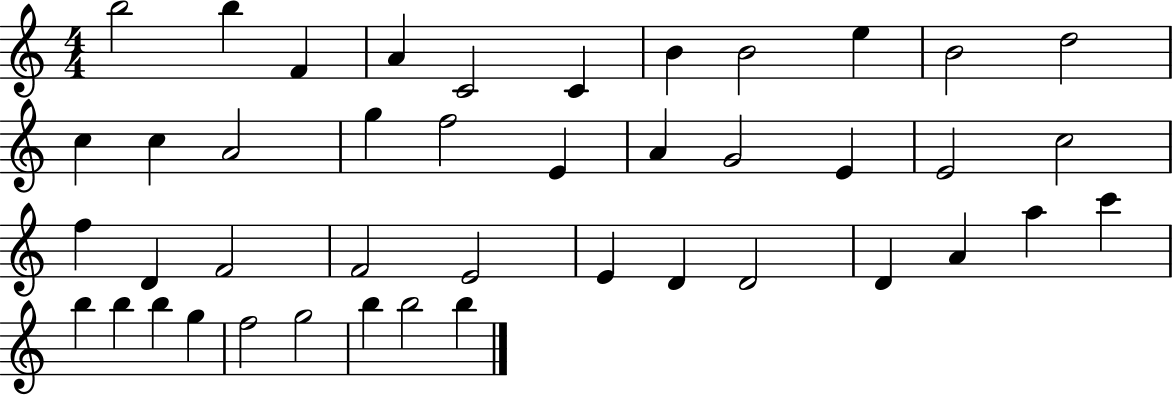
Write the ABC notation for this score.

X:1
T:
M:4/4
L:1/8
K:C
b4 b2 F2 | A2 C4 C2 | B2 B4 e2 | B4 d4 |
c2 c2 A4 | g2 f4 E2 | A2 G4 E2 | E4 c4 |
f2 D2 F4 | F4 E4 | E2 D2 D4 | D2 A2 a2 c'2 |
b2 b2 b2 g2 | f4 g4 | b2 b4 b2 |]